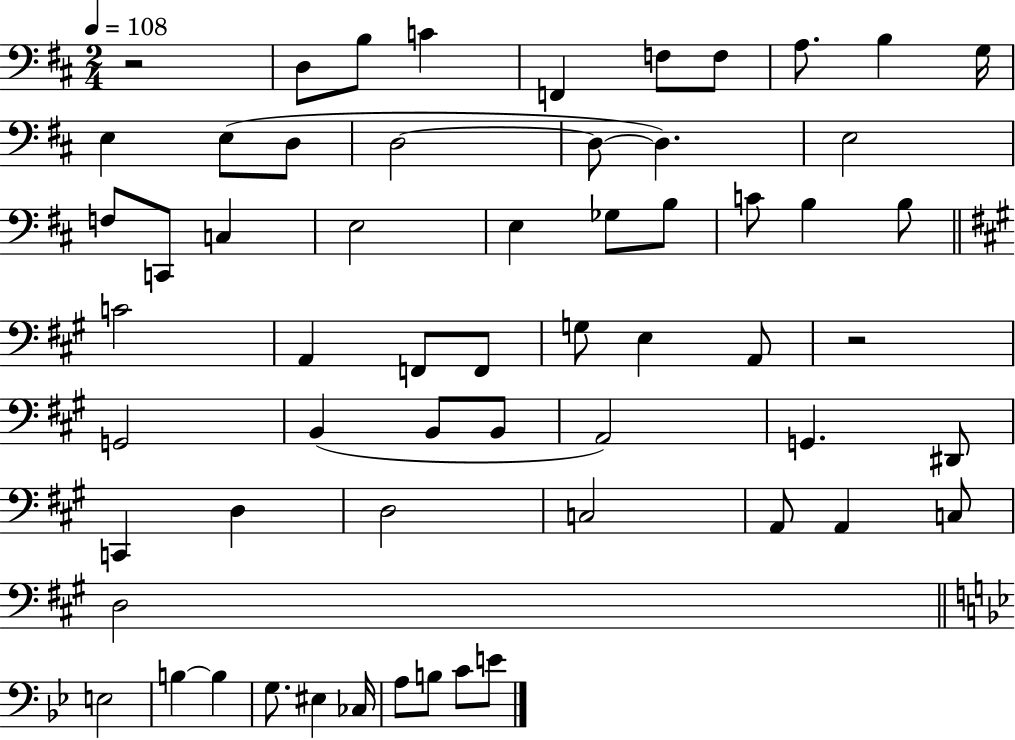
X:1
T:
M:2/4
L:1/8
Q:1/4=108
K:D clef=bass
z4 | D, B, =C2 | =F,,2 =F, =F, | A,3/2 B,2 G,/2 |
E,2 (E, D, | D,4- | D,- D,3) | E,4 |
=F, =C,, =C,2 | E,4 | E,2 _G, B, | =C B,2 B, ||
K:A clef=bass
=C4 | A,,2 =F,, =F,, | =G, E,2 A,, | z4 |
=G,,4 | (B,,2 B,, B,, | A,,4) | =G,,3 ^D,, |
=C,,2 D,2 | D,4 | =C,4 | A,, A,,2 =C, |
D,4 ||
K:Gm clef=bass
=E,4 | =B,2- =B,2 | G,3/2 ^E,2 _C,/2 | A, =B, C =E |]